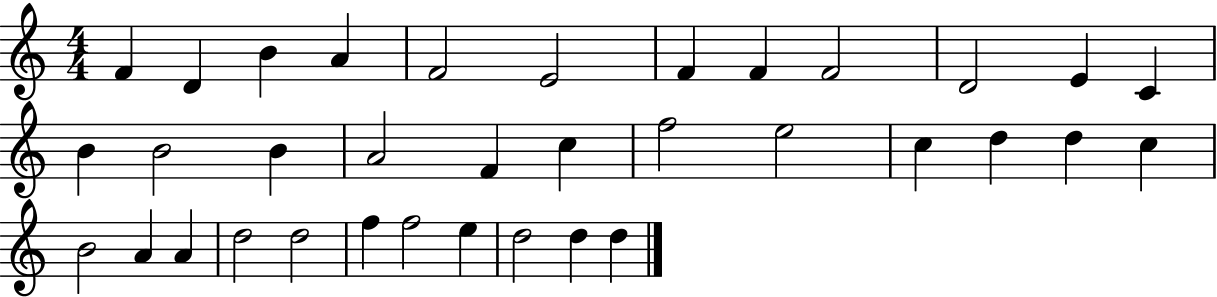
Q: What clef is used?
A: treble